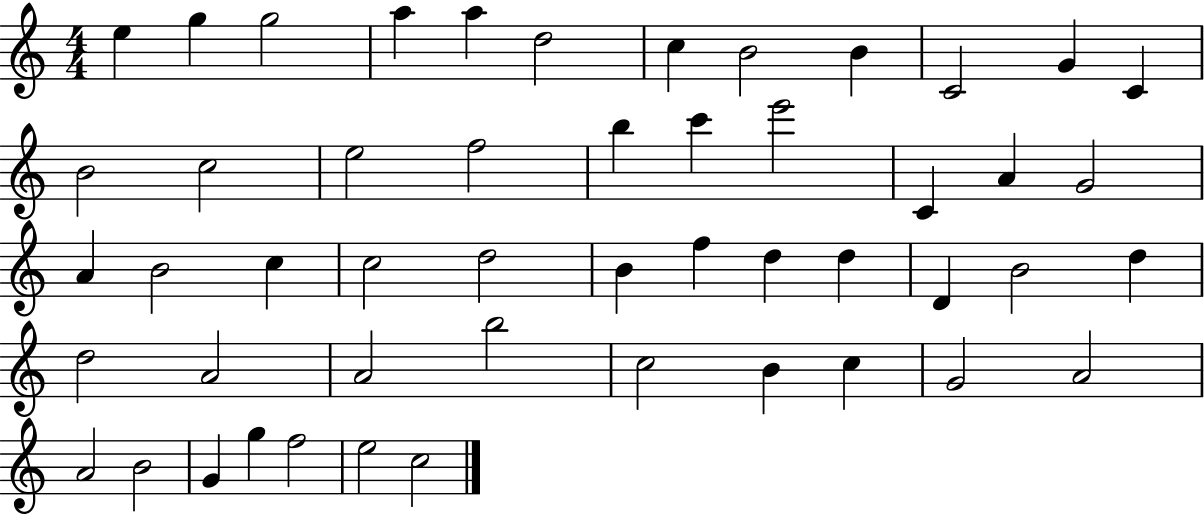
E5/q G5/q G5/h A5/q A5/q D5/h C5/q B4/h B4/q C4/h G4/q C4/q B4/h C5/h E5/h F5/h B5/q C6/q E6/h C4/q A4/q G4/h A4/q B4/h C5/q C5/h D5/h B4/q F5/q D5/q D5/q D4/q B4/h D5/q D5/h A4/h A4/h B5/h C5/h B4/q C5/q G4/h A4/h A4/h B4/h G4/q G5/q F5/h E5/h C5/h